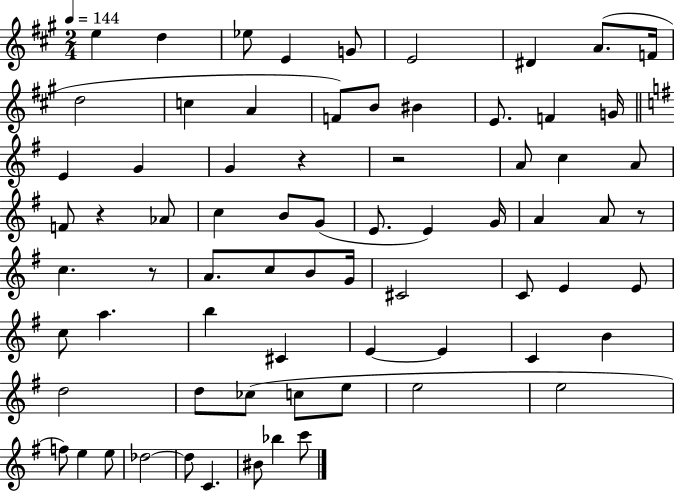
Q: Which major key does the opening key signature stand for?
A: A major